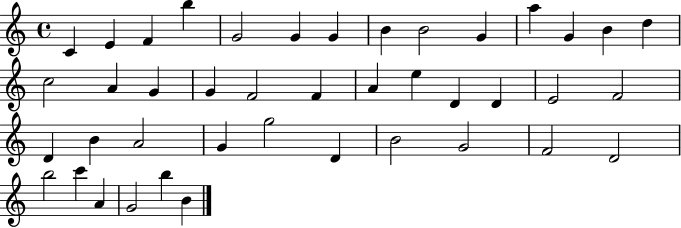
X:1
T:
M:C
L:1/8
K:C
C2 E2 F2 b2 | G4 G2 G2 | B2 B4 G2 | a2 G2 B2 d2 |
c4 A2 G2 | G2 F4 F2 | A2 e2 D2 D2 | E4 F4 |
D2 B2 A4 | G2 g4 D2 | B4 G4 | F4 D4 |
b4 c'2 A2 | G4 b2 B2 |]